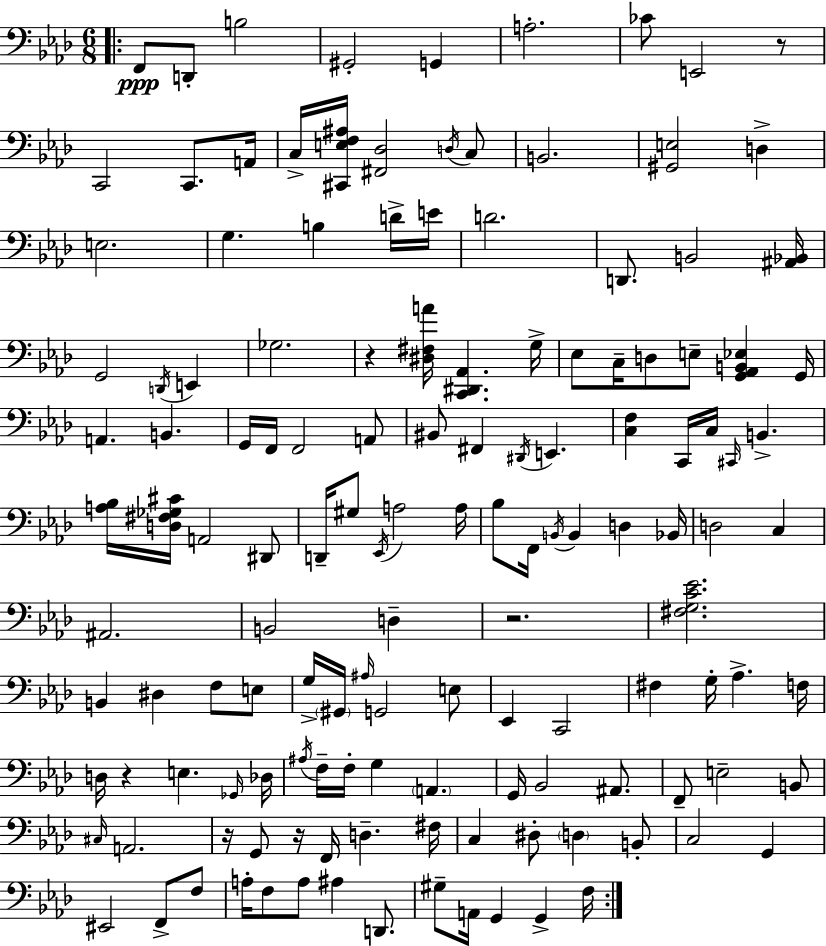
{
  \clef bass
  \numericTimeSignature
  \time 6/8
  \key aes \major
  \repeat volta 2 { \bar ".|:" f,8\ppp d,8-. b2 | gis,2-. g,4 | a2.-. | ces'8 e,2 r8 | \break c,2 c,8. a,16 | c16-> <cis, e f ais>16 <fis, des>2 \acciaccatura { d16 } c8 | b,2. | <gis, e>2 d4-> | \break e2. | g4. b4 d'16-> e'16 | d'2. | d,8. b,2 <ais, bes,>16 | \break g,2 \acciaccatura { d,16 } e,4 | ges2. | r4 <dis fis a'>16 <c, dis, aes,>4. g16-> | ees8 c16-- d8 e8-- <g, aes, b, ees>4 g,16 | \break a,4. b,4. | g,16 f,16 f,2 a,8 | bis,8 fis,4 \acciaccatura { dis,16 } e,4. | <c f>4 c,16 c16 \grace { cis,16 } b,4.-> | \break <a bes>16 <d fis ges cis'>16 a,2 dis,8 | d,16-- gis8 \acciaccatura { ees,16 } a2 a16 | bes8 f,16 \acciaccatura { b,16 } b,4 d4 bes,16 | d2 c4 | \break ais,2. | b,2 d4-- | r2. | <fis g c' ees'>2. | \break b,4 dis4 f8 e8 | g16-> \parenthesize gis,16 \grace { ais16 } g,2 e8 | ees,4 c,2 | fis4 g16-. aes4.-> f16 | \break d16 r4 e4. \grace { ges,16 } des16 | \acciaccatura { ais16 } f16-- f16-. g4 \parenthesize a,4. | g,16 bes,2 ais,8. | f,8-- e2-- b,8 | \break \grace { cis16 } a,2. | r16 g,8 r16 f,16 d4.-- fis16 | c4 dis8-. \parenthesize d4 b,8-. | c2 g,4 | \break eis,2 f,8-> f8 | a16-. f8 a8 ais4 d,8. | gis8-- a,16 g,4 g,4-> f16 | }
}